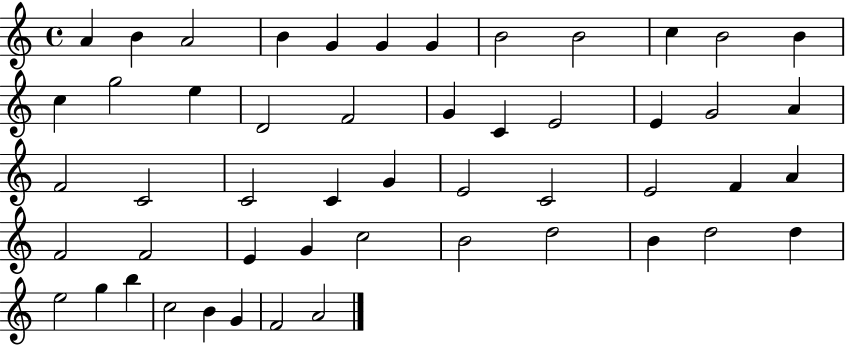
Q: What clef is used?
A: treble